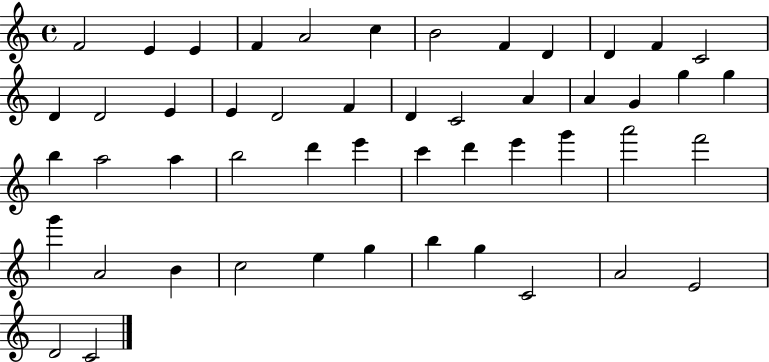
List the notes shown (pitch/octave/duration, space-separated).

F4/h E4/q E4/q F4/q A4/h C5/q B4/h F4/q D4/q D4/q F4/q C4/h D4/q D4/h E4/q E4/q D4/h F4/q D4/q C4/h A4/q A4/q G4/q G5/q G5/q B5/q A5/h A5/q B5/h D6/q E6/q C6/q D6/q E6/q G6/q A6/h F6/h G6/q A4/h B4/q C5/h E5/q G5/q B5/q G5/q C4/h A4/h E4/h D4/h C4/h